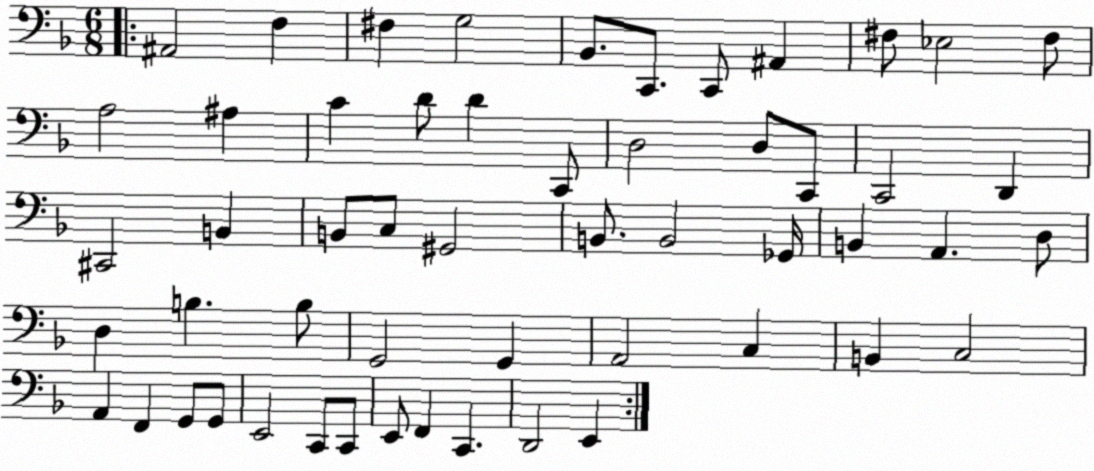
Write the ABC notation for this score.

X:1
T:
M:6/8
L:1/8
K:F clef=bass
|: ^A,,4 F,2 | ^F,2 G,4 | B,,3/2 C,,3/2 C,, ^A,,2 | ^F, _E,4 ^F, |
A,4 ^A,2 | C2 D D2 C,, | D,4 D, C,, | C,,4 D,,2 |
^C,,4 =B,,2 | =B,, C, ^G,,4 | =B,,3/2 =B,,4 _G,,/2 | =B,,2 A,,3 D, |
D,2 =B,3 =B, | G,,4 G,,2 | A,,4 C,2 | =B,,2 C,4 |
A,,2 F,,2 G,, G,, | E,,4 C,, C,, | E,, F,,2 C,,3 | D,,4 E,,2 :|